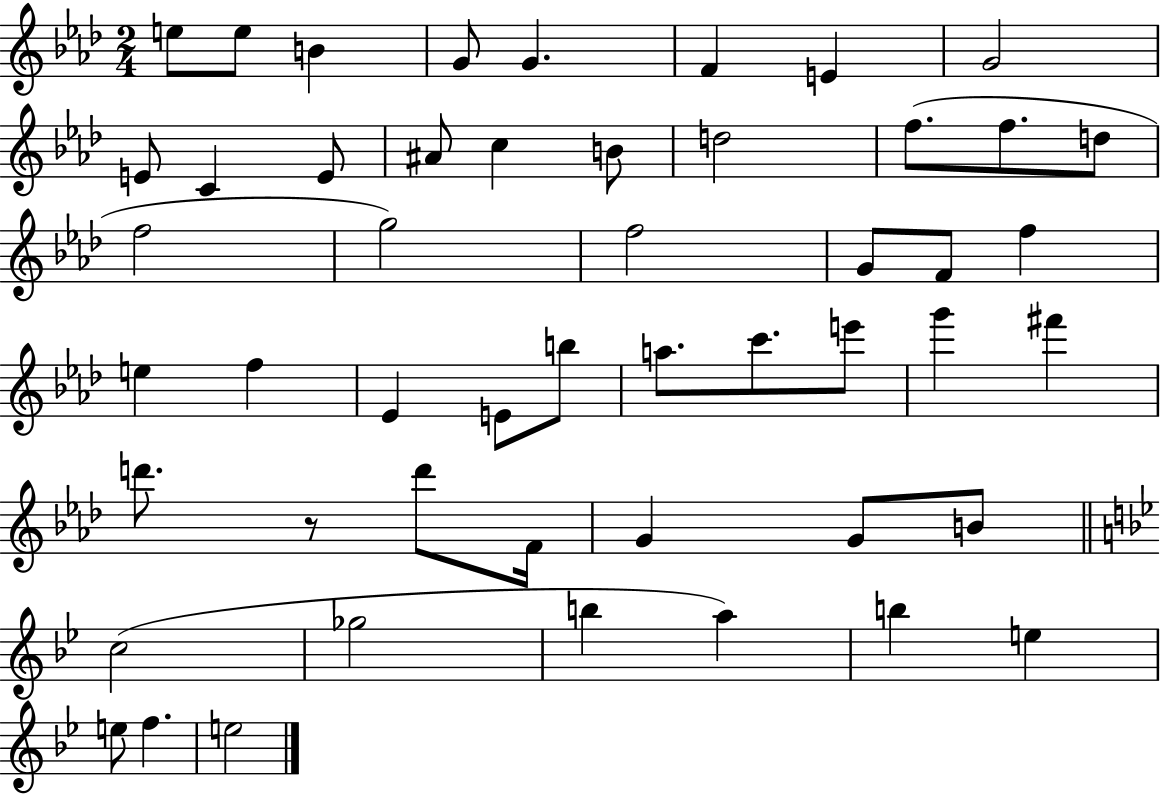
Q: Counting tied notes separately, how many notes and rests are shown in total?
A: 50